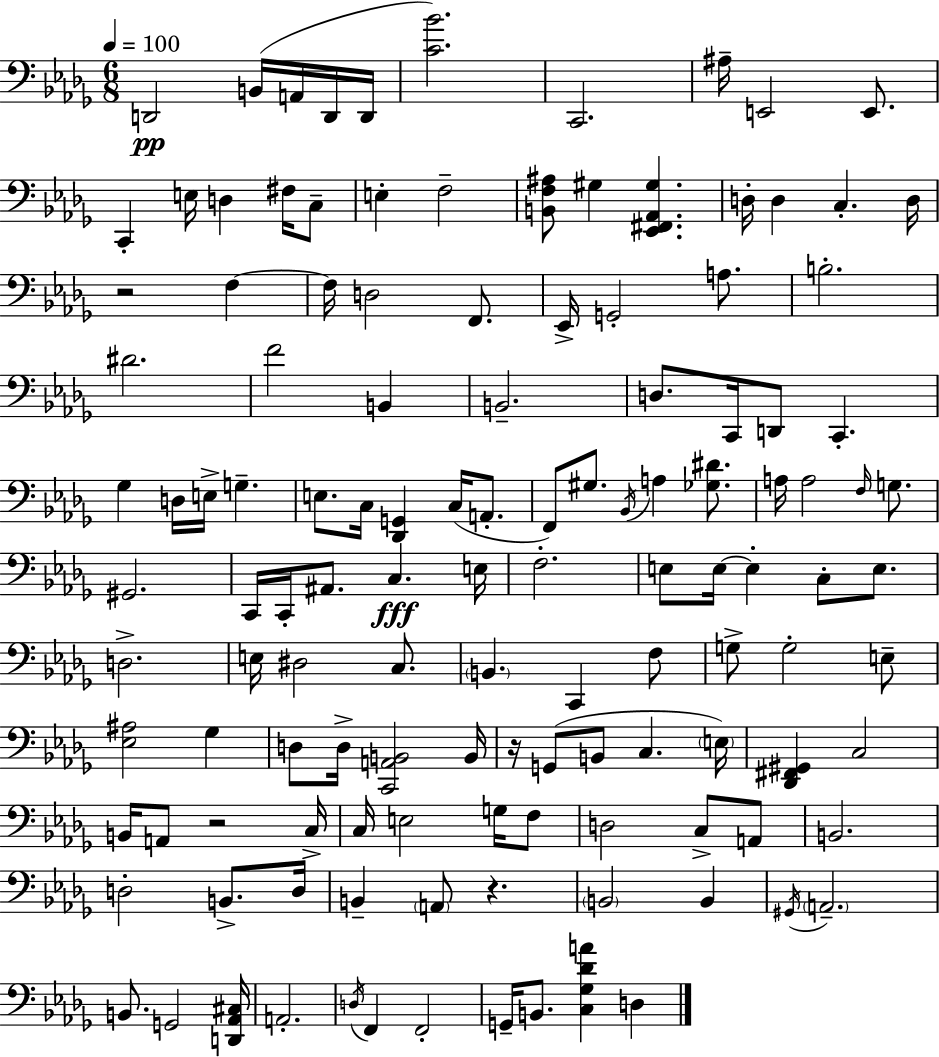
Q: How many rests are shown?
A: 4